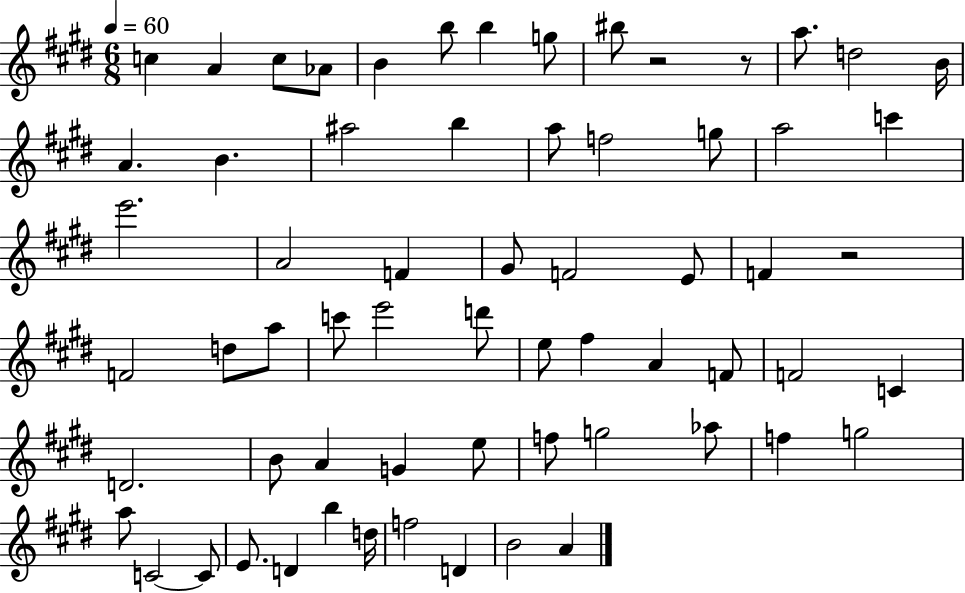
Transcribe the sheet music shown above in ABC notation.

X:1
T:
M:6/8
L:1/8
Q:1/4=60
K:E
=c2 A2 =c _A | B2 b b2 =g | ^b z4 z | a3/2 =d4 B/2 |
A3 B3 | ^a4 b2 | a =f4 =g | a4 =c'2 |
e'6 | A4 =F2 | G =F4 E | =F2 z4 |
=F4 =d a | =c' e'4 =d' | e f2 A2 =F | =F4 =C2 |
=D6 | B A2 =G2 e | =f =g4 _a | =f2 =g4 |
a =C4- =C | E3/2 =D2 b2 =d/2 | =f4 =D2 | B4 A2 |]